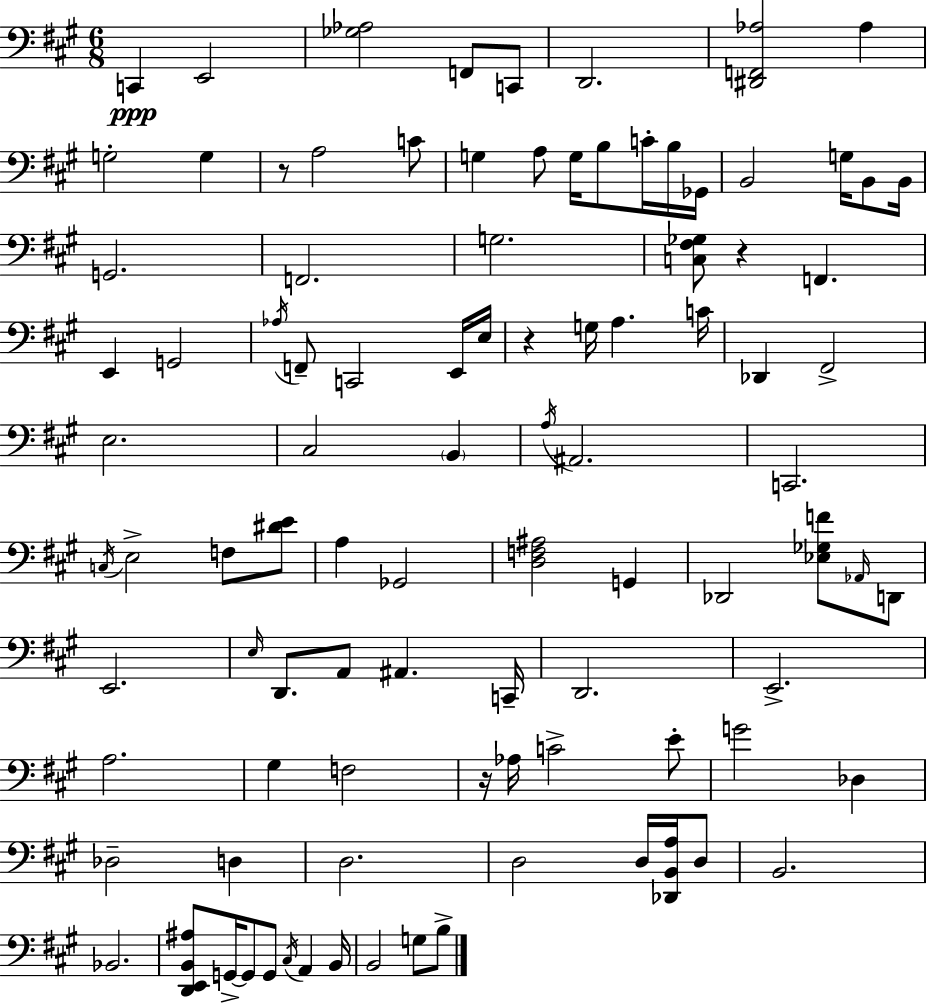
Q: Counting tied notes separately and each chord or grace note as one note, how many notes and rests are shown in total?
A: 97